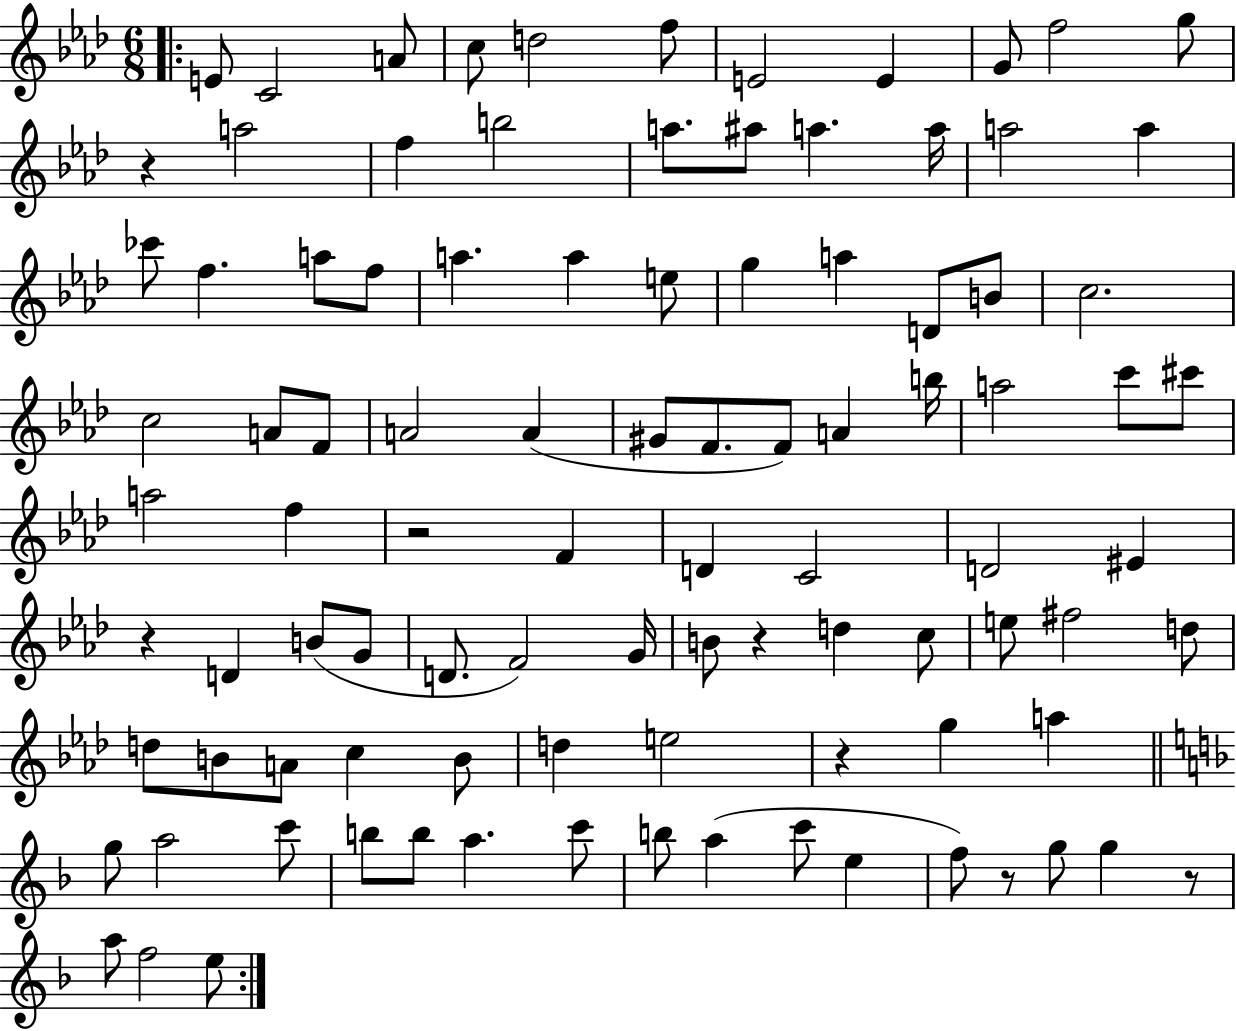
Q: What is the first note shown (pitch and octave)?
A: E4